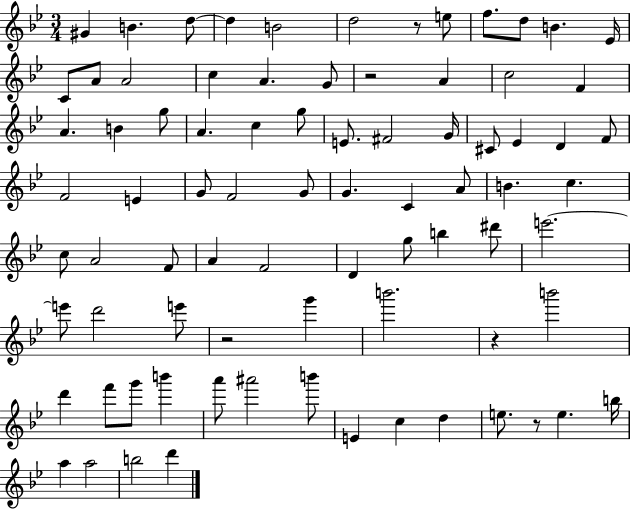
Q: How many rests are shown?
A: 5